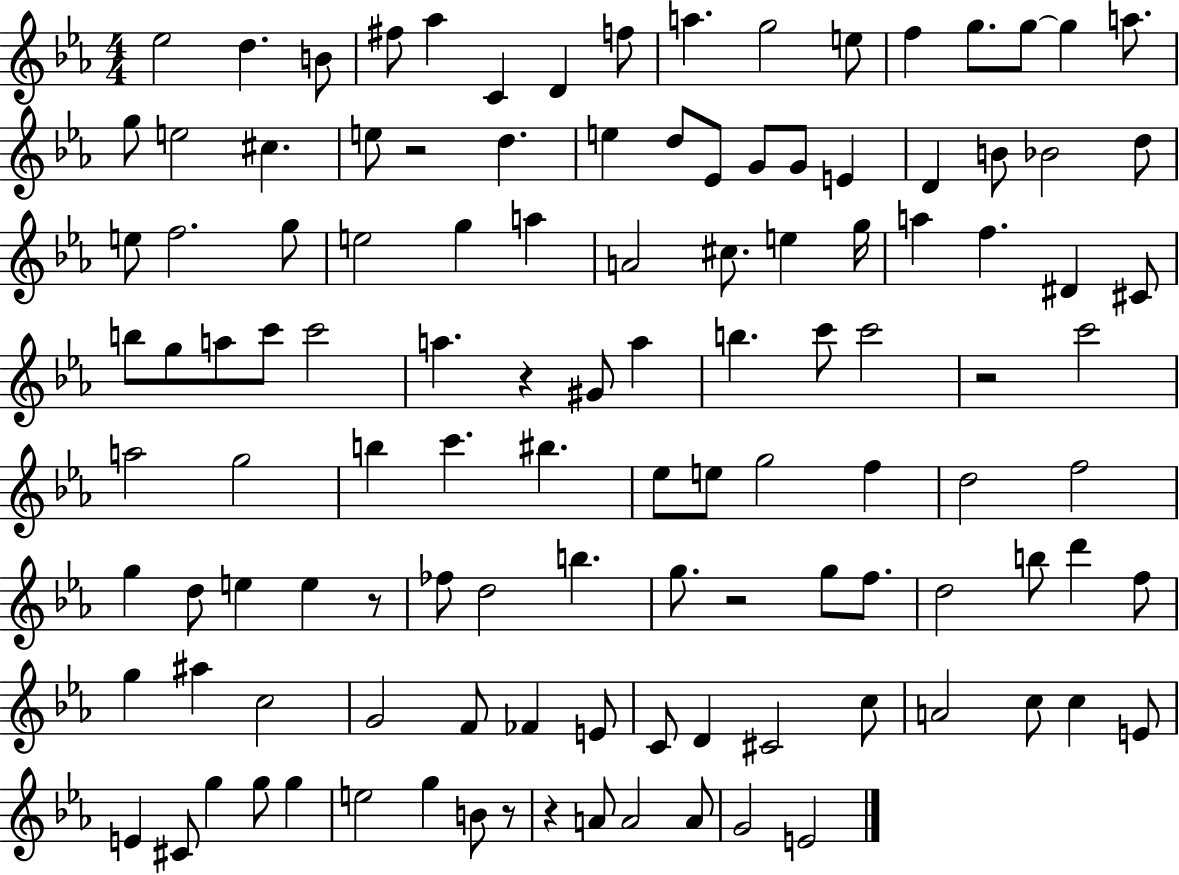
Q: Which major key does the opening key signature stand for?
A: Eb major